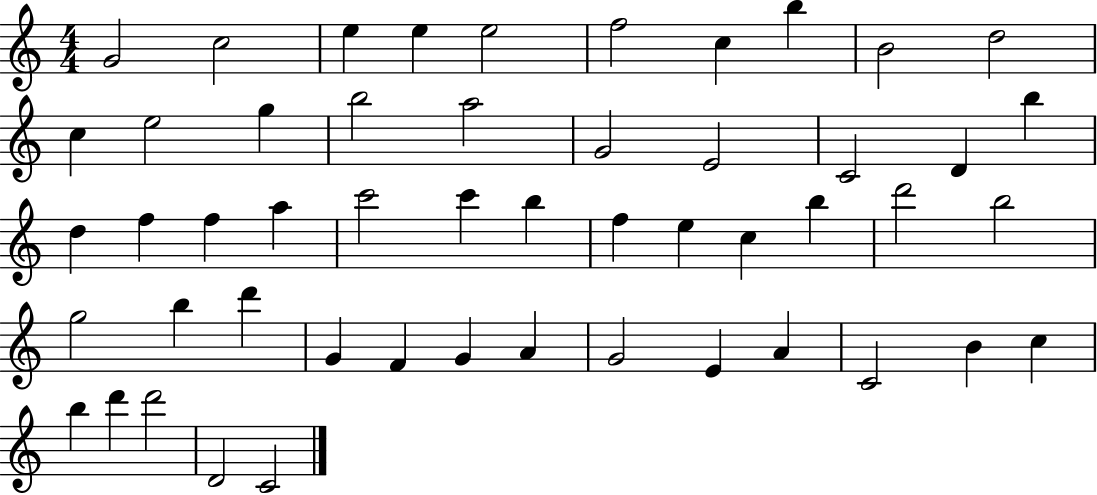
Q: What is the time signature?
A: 4/4